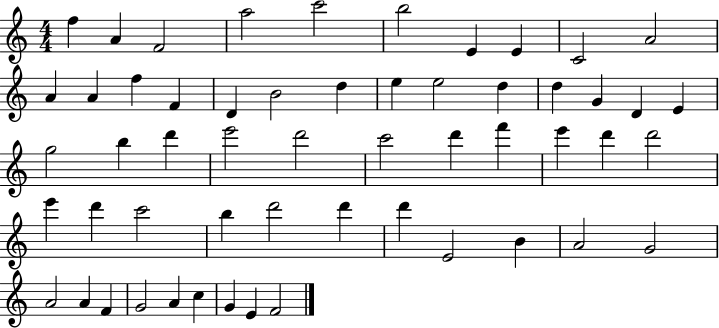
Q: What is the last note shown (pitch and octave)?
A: F4